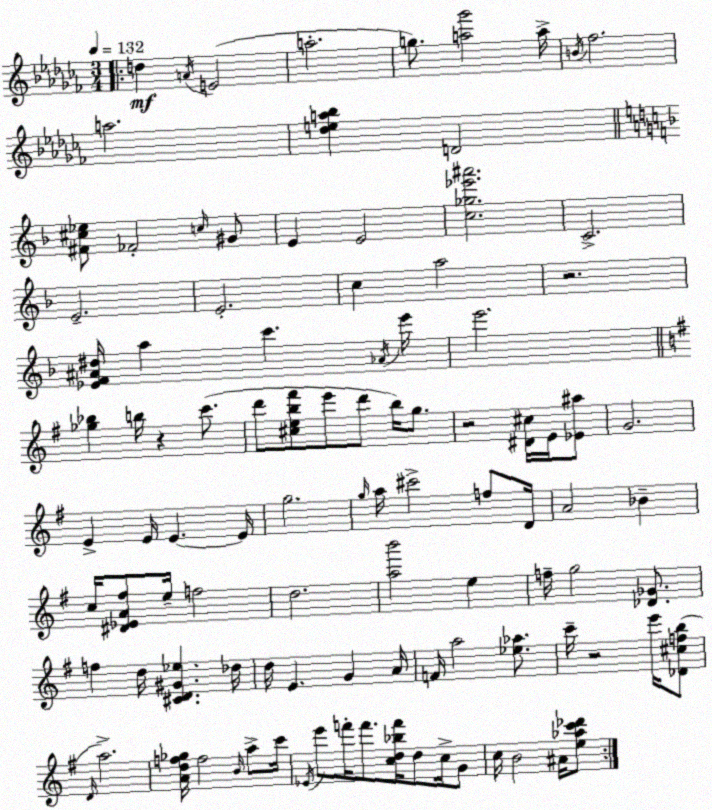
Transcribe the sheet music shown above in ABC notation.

X:1
T:
M:3/4
L:1/8
Q:1/4=132
K:Abm
|: !mf!=d2 {/=A/2} (=E4 | .=a6 | =g3/2) [=a_g']4 !accent!=a/2 | {/=B/2} f6 |
=a6 | [d=e=ab]2 =D4 ||
K:F
[^F^c_e] ._F4 {=c/2} ^G | E2 E4 | [c_g_e'^a']6 | !accent!C6 |
!tenuto!E6 | .E6 | c2 a4 | z6 |
[_EF^A^d]/2 =a2 c'3 {/_A/2} =e'/2 | e'6 ||
K:G
[_g_b]2 =b/2 z2 (c'3/2 | d' [^cebf'] e' d' b/2) g3/2 | z4 [^D^c]/2 E/2 [_E^a] | G6 |
!accent!E2 E/2 E3- E/2 | g6 | {g/2} a/2 !accent!^c'4 =f D/2 | A4 !tenuto!_B2 |
c/2 [^D_EAf] !tenuto!=e/2 =f4 | d6 | [ab']4 e2 | !tenuto!=f/2 g4 [_D_G]3/2 |
=f2 d/2 [^CD^G_e]3 _d/2 | d/2 E3 G2 A/2 | =F/2 a4 [_e_a]3/2 | !tenuto!c'/2 z4 e'/2 ([_D^c=fb] |
{D/2} !accent!a6) | [Ad=f_g]/2 =f4 {B/2} !accent!a c'/2 | {/_E/2} =e' .=f'/2 =f'3/2 [cd_b=f']/2 d !accent!c/2 G | c/2 B4 ^A/2 [e_ac'_d'] :|